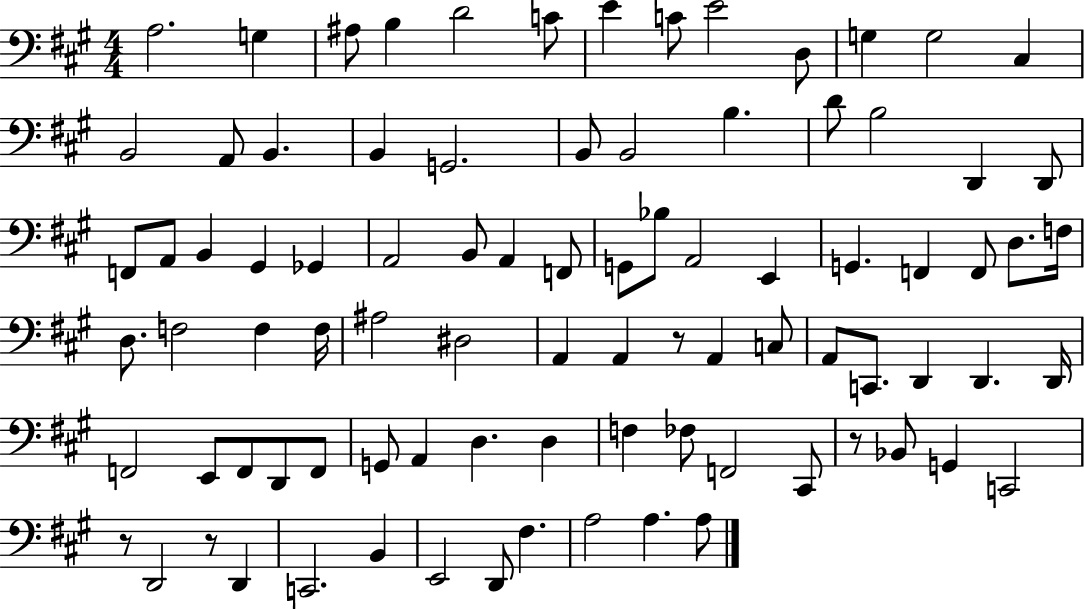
X:1
T:
M:4/4
L:1/8
K:A clef=bass
A,6 =G,2 | ^A, B,2 D4 =C | E2 =C E4 D, | =G,2 =G,4 C,2 |
B,,4 A,, B,,3 | B,,2 =G,,6 | B,, B,,4 B,3 | D B,4 D,,2 D,, |
=F,, A,, B,,2 G,,2 _G,,2 | A,,4 B,, A,,2 =F,, | =G,, _B, A,,4 E,,2 | =G,,3 =F,,2 =F,, D,3/2 =F,/2 |
D,3/2 =F,4 =F,2 =F,/2 | ^A,4 ^D,4 | A,,2 A,,2 z A,,2 =C, | A,, =C,,3/2 D,,2 D,,3 D,,/2 |
=F,,4 E,, =F,, D,, =F,, | =G,, A,,2 D,3 D,2 | =F,2 _F, =F,,4 C,, | z _B,, =G,,2 =C,,4 |
z D,,4 z D,,2 | =C,,6 B,,2 | E,,4 D,, F,3 | A,4 A,3 A, |]